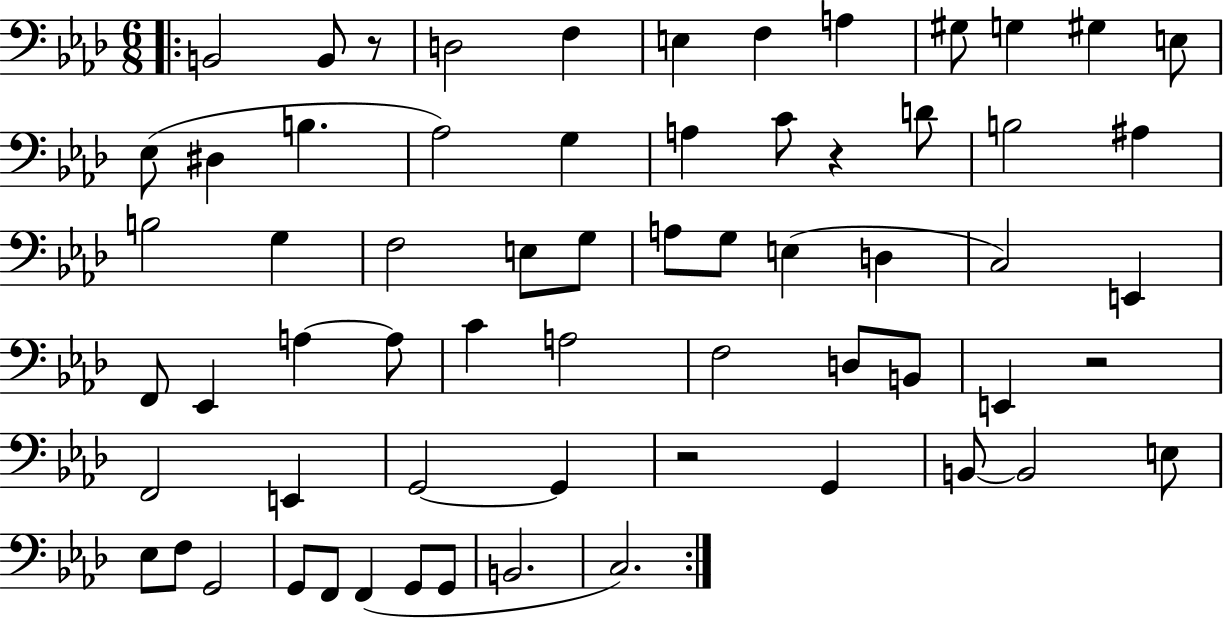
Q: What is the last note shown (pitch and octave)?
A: C3